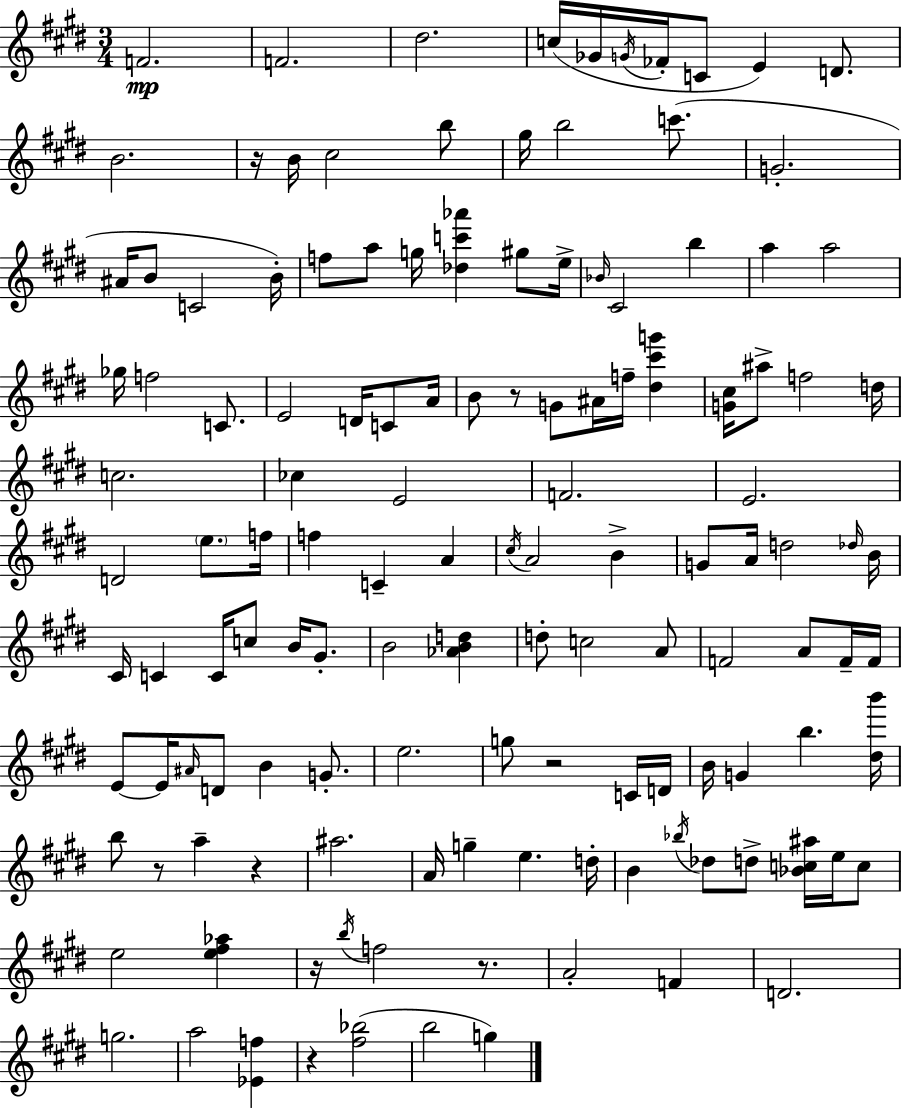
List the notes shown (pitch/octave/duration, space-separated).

F4/h. F4/h. D#5/h. C5/s Gb4/s {G4/s} Fb4/s C4/e E4/q D4/e. B4/h. R/s B4/s C#5/h B5/e G#5/s B5/h C6/e. G4/h. A#4/s B4/e C4/h B4/s F5/e A5/e G5/s [Db5,C6,Ab6]/q G#5/e E5/s {Bb4/s} C#4/h B5/q A5/q A5/h Gb5/s F5/h C4/e. E4/h D4/s C4/e A4/s B4/e R/e G4/e A#4/s F5/s [D#5,C#6,G6]/q [G4,C#5]/s A#5/e F5/h D5/s C5/h. Cb5/q E4/h F4/h. E4/h. D4/h E5/e. F5/s F5/q C4/q A4/q {C#5/s} A4/h B4/q G4/e A4/s D5/h {Db5/s} B4/s C#4/s C4/q C4/s C5/e B4/s G#4/e. B4/h [Ab4,B4,D5]/q D5/e C5/h A4/e F4/h A4/e F4/s F4/s E4/e E4/s {A#4/s} D4/e B4/q G4/e. E5/h. G5/e R/h C4/s D4/s B4/s G4/q B5/q. [D#5,B6]/s B5/e R/e A5/q R/q A#5/h. A4/s G5/q E5/q. D5/s B4/q {Bb5/s} Db5/e D5/e [Bb4,C5,A#5]/s E5/s C5/e E5/h [E5,F#5,Ab5]/q R/s {B5/s} F5/h R/e. A4/h F4/q D4/h. G5/h. A5/h [Eb4,F5]/q R/q [F#5,Bb5]/h B5/h G5/q